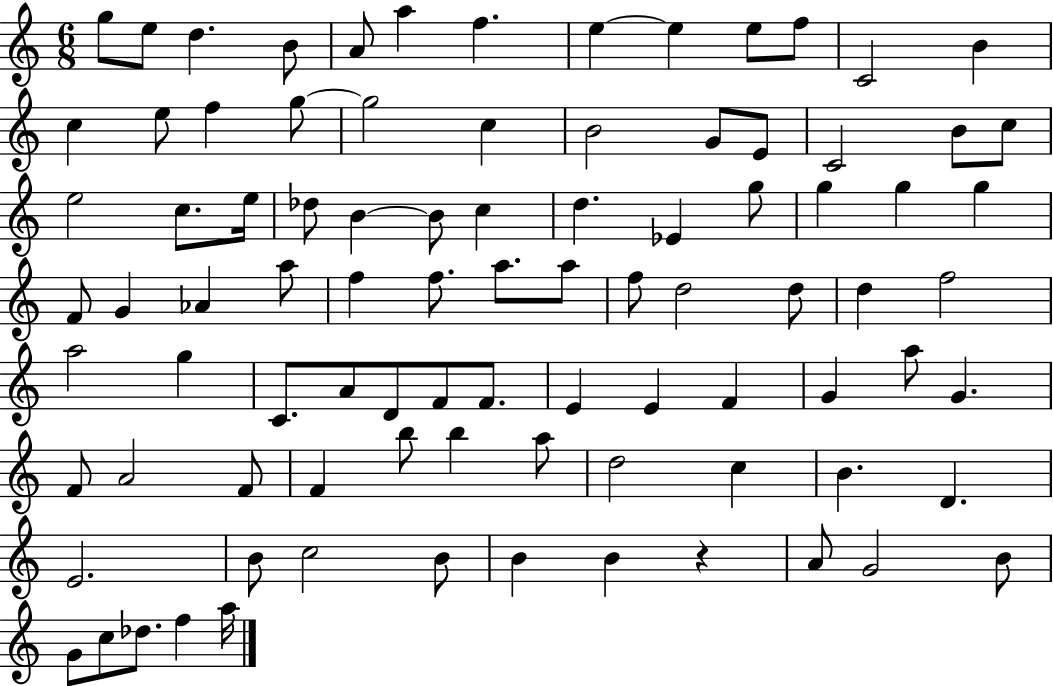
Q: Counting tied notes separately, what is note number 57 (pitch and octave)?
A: F4